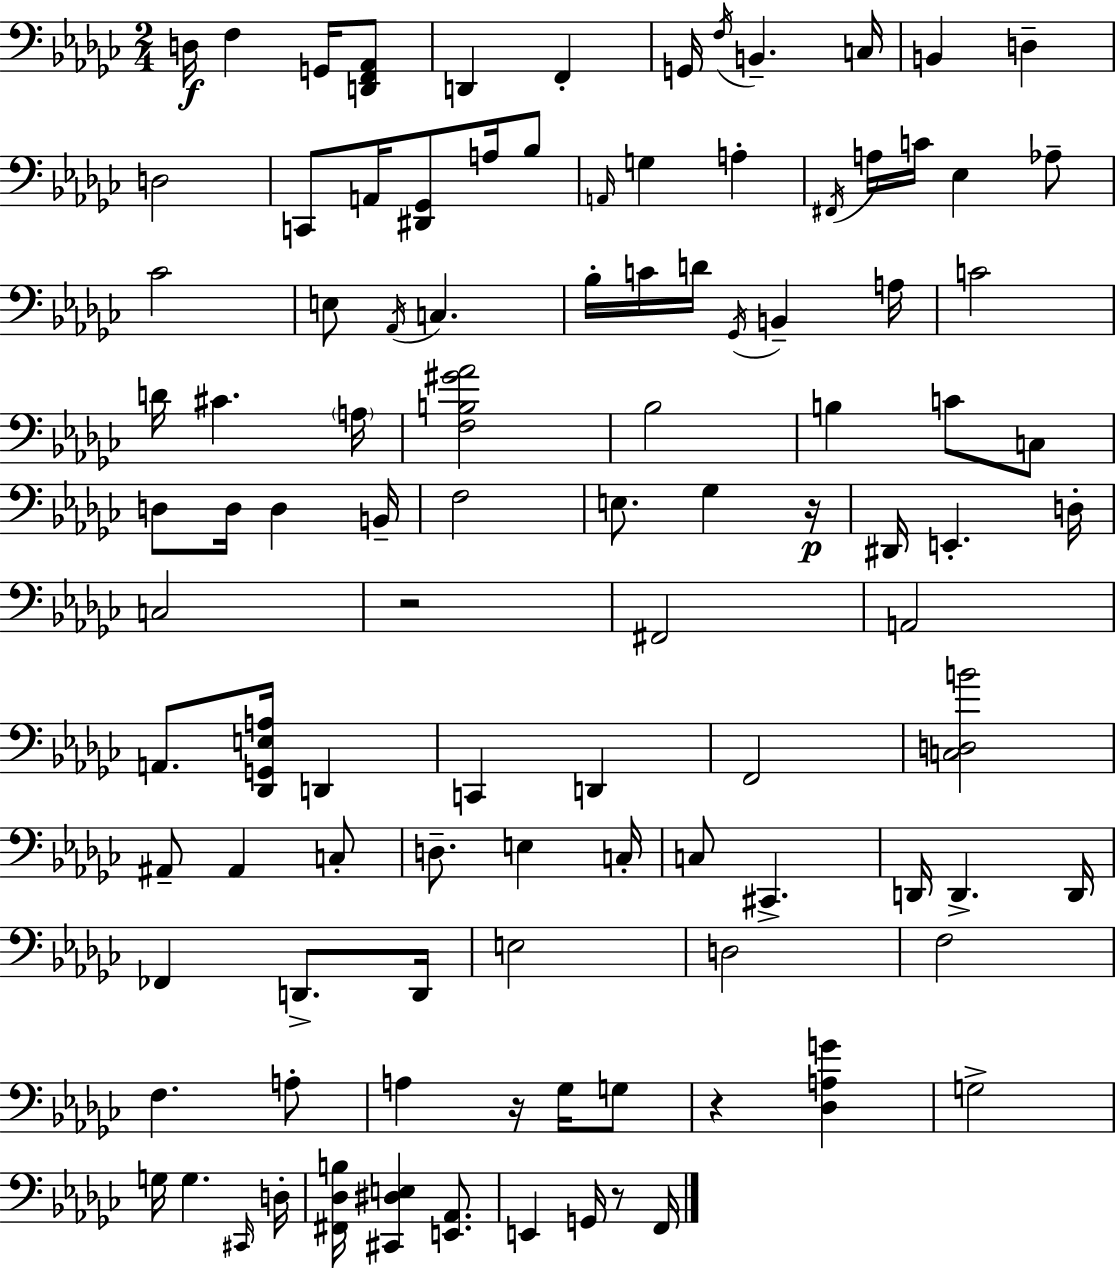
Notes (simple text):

D3/s F3/q G2/s [D2,F2,Ab2]/e D2/q F2/q G2/s {F3/s} B2/q. C3/s B2/q D3/q D3/h C2/e A2/s [D#2,Gb2]/e A3/s Bb3/e {A2/s} G3/q A3/q {F#2/s} A3/s C4/s Eb3/q Ab3/e Cb4/h E3/e {Ab2/s} C3/q. Bb3/s C4/s D4/s {Gb2/s} B2/q A3/s C4/h D4/s C#4/q. A3/s [F3,B3,G#4,Ab4]/h Bb3/h B3/q C4/e C3/e D3/e D3/s D3/q B2/s F3/h E3/e. Gb3/q R/s D#2/s E2/q. D3/s C3/h R/h F#2/h A2/h A2/e. [Db2,G2,E3,A3]/s D2/q C2/q D2/q F2/h [C3,D3,B4]/h A#2/e A#2/q C3/e D3/e. E3/q C3/s C3/e C#2/q. D2/s D2/q. D2/s Fb2/q D2/e. D2/s E3/h D3/h F3/h F3/q. A3/e A3/q R/s Gb3/s G3/e R/q [Db3,A3,G4]/q G3/h G3/s G3/q. {C#2/s} D3/s [F#2,Db3,B3]/s [C#2,D#3,E3]/q [E2,Ab2]/e. E2/q G2/s R/e F2/s